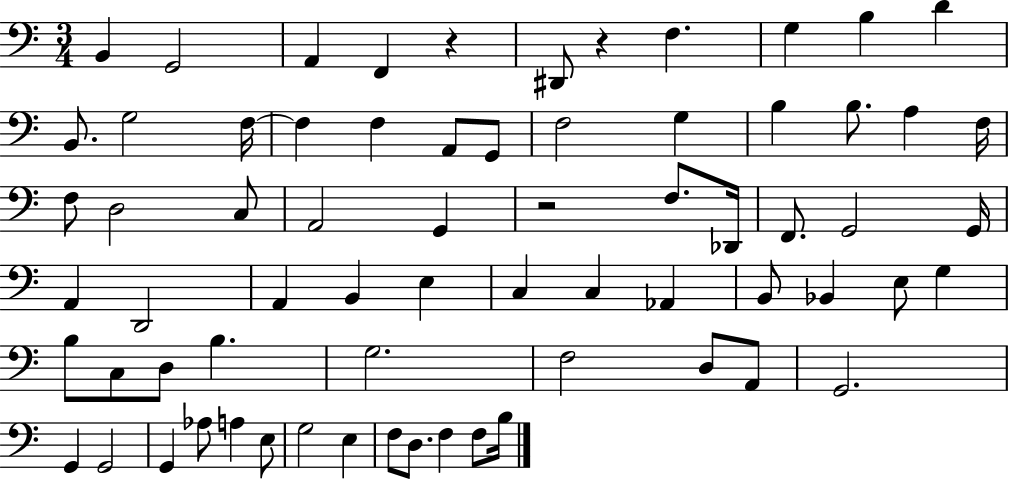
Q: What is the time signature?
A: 3/4